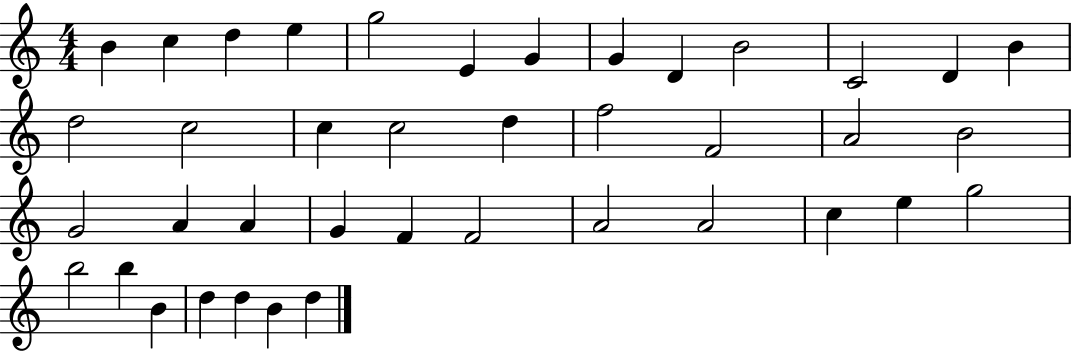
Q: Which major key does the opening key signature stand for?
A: C major